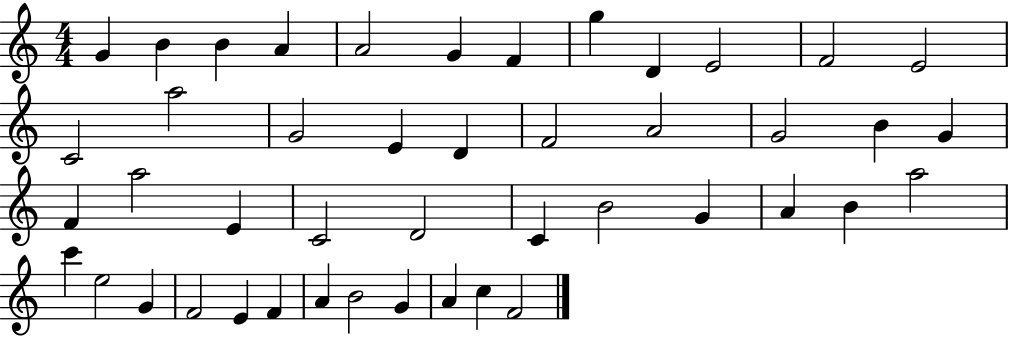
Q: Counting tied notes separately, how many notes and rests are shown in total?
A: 45